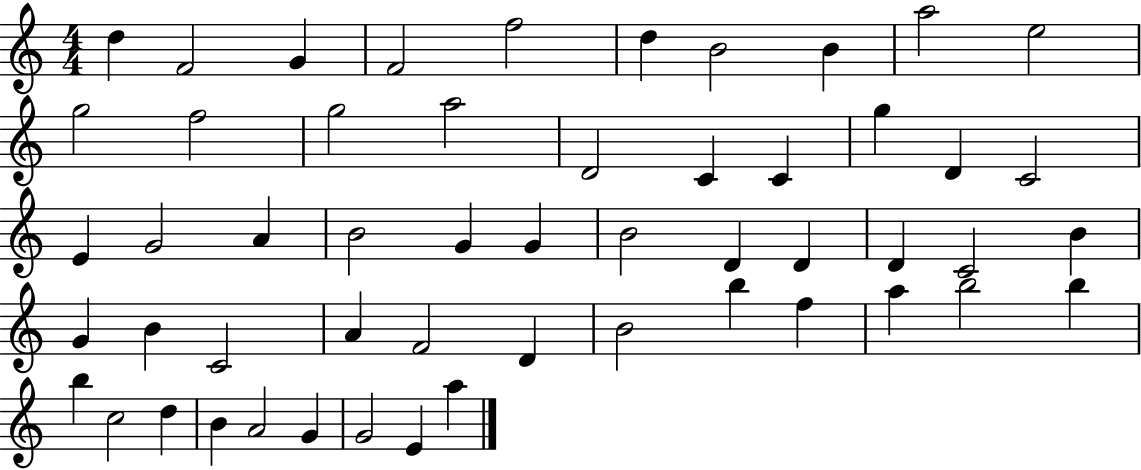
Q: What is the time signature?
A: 4/4